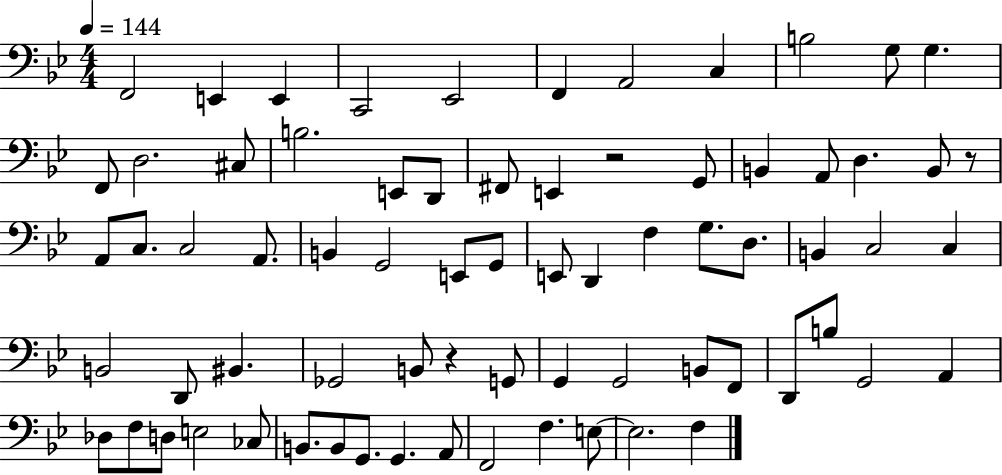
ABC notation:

X:1
T:
M:4/4
L:1/8
Q:1/4=144
K:Bb clef=bass
F,,4 =E,,2 =E,,2 | C,,4 E,,4 | F,,2 A,,4 C,2 | =B,4 G, G,3 |
F,, D,6 ^C, | =B,6 =E,, D,, | ^F,, =E,,2 z4 G,, | =B,,2 A,, D,3 =B,, z |
A,, C,3/2 C,4 A,,3/2 | =B,,2 G,,4 =E,, G,, | =E,, D,,2 F,2 G,3/2 D,3/2 | =B,,2 C,4 C,2 |
=B,,4 D,, ^B,,3 | _G,,4 =B,, z2 =G,, | G,,2 G,,4 =B,, F,, | D,, =B, G,,4 A,,2 |
_D, F, =D, =E,4 _C, | =B,,3/2 =B,, G,,3/2 G,,3 A,, | F,,4 F,3 =E,- | =E,6 F,2 |]